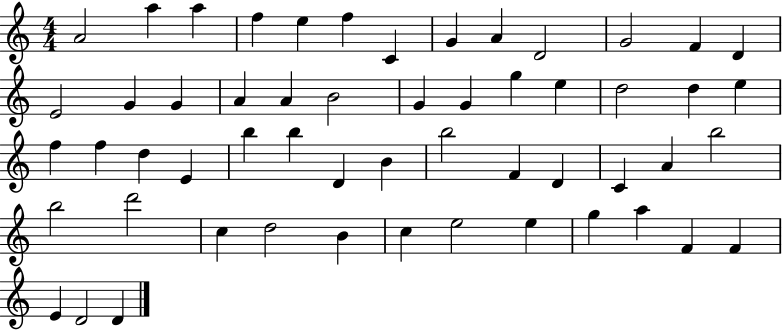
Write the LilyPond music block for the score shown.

{
  \clef treble
  \numericTimeSignature
  \time 4/4
  \key c \major
  a'2 a''4 a''4 | f''4 e''4 f''4 c'4 | g'4 a'4 d'2 | g'2 f'4 d'4 | \break e'2 g'4 g'4 | a'4 a'4 b'2 | g'4 g'4 g''4 e''4 | d''2 d''4 e''4 | \break f''4 f''4 d''4 e'4 | b''4 b''4 d'4 b'4 | b''2 f'4 d'4 | c'4 a'4 b''2 | \break b''2 d'''2 | c''4 d''2 b'4 | c''4 e''2 e''4 | g''4 a''4 f'4 f'4 | \break e'4 d'2 d'4 | \bar "|."
}